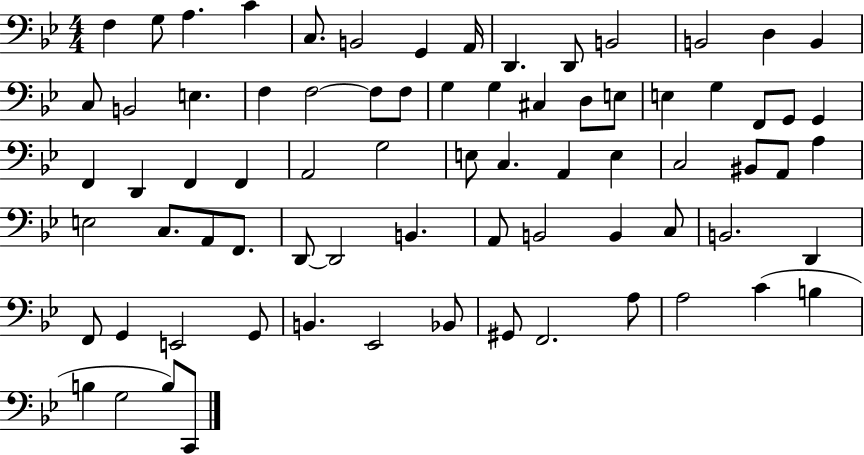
X:1
T:
M:4/4
L:1/8
K:Bb clef=bass
F,2 G, A,3 C2 | C,3/2 =B,,4 G,,2 A,,/2 | D,,3 D,, =B,,4 | =B,,4 D,2 =B,,2 |
C, =B,,4 =E,3 | F,2 F,4- F, F, | G,2 G,2 ^C,2 D, =E, | =E,2 G,2 F,, G,, G,,2 |
F,,2 D,,2 F,,2 F,,2 | A,,4 G,4 | =E, C,3 A,,2 =E,2 | C,4 ^B,, A,, A,2 |
=E,4 C,3/2 A,, F,,3/2 | D,,- D,,4 =B,,3 | A,, =B,,4 =B,,2 C, | =B,,6 D,,2 |
F,, G,,2 =E,,4 G,, | =B,,3 E,,4 _B,, | ^G,, F,,6 A, | A,4 (C2 =B,2 |
=B,2 G,4 =B,) C,, |]